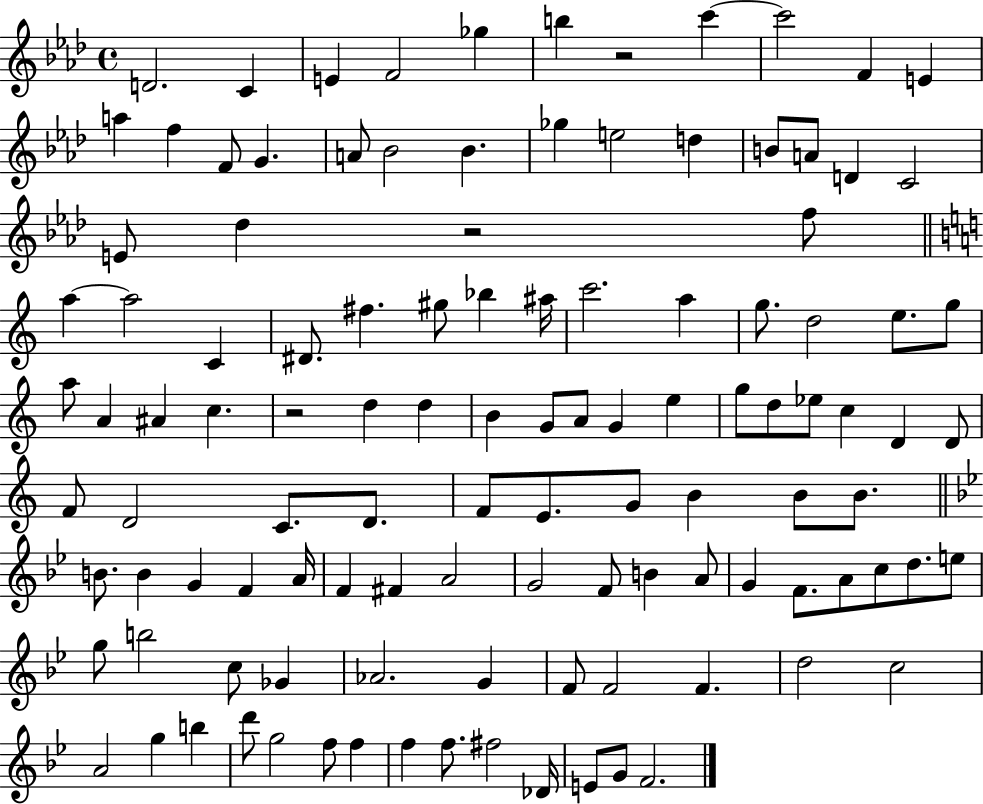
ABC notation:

X:1
T:
M:C
L:1/8
K:Ab
=D6 C2 | =E2 F4 _g2 | =b2 z4 c'2- | c'4 F2 =E2 |
=a2 f2 F G3 | =A B4 B3 | _g2 =e4 =d2 | =B =A =D2 C4 |
=E d2 z4 f ||
K:C
a2- a4 C2 | ^D3/2 ^f3 ^g _b2 ^a/2 | c'6 a2 | g3/2 d4 e3/2 g |
a A2 ^A2 c3 | z4 d2 d2 | B2 G A G2 e2 | g d _e c2 D2 D |
F D4 C3/2 D3/2 | F E3/2 G B2 B B3/2 ||
K:Gm
=B3/2 =B2 G2 F2 A/2 | F2 ^F2 A4 | G4 F =B2 A | G2 F3/2 A c d3/2 =e |
g =b4 c _G2 | _A6 G2 | F F4 F3 | d4 c4 |
A4 g2 =b2 | d' g4 f f2 | f2 f3/2 ^f4 _D/2 | =E G F6 |]